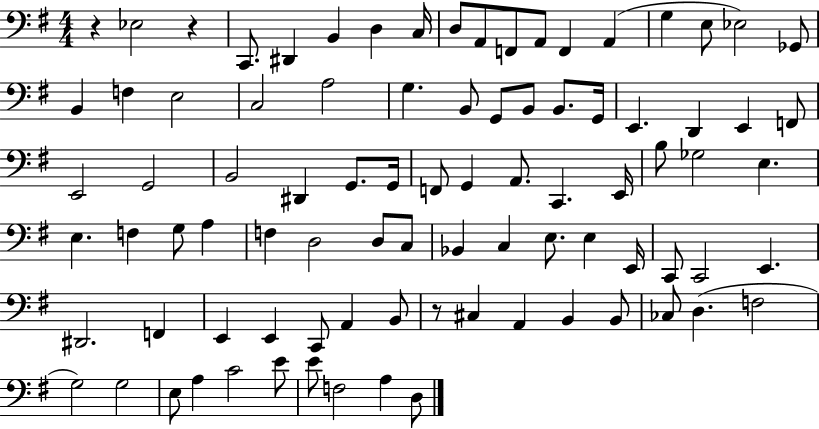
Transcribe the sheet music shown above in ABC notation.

X:1
T:
M:4/4
L:1/8
K:G clef=bass
z2 _E,4 z2 | C,,3/2 ^D,,2 B,,2 =D,2 C,/2 | D, A,, =F,, A,, =F,,2 (A,,2 | G,2 E, _E,4) _G,, |
B,,2 =F,2 E,4 | C,4 A,4 | G,3 B,, G,, B,, B,,3/2 G,,/2 | E,,3 D,,2 E,,2 =F,, |
E,,4 G,,4 | B,,4 ^D,,2 G,,3/2 G,,/2 | =F,, G,,2 A,,3/2 C,,3 E,,/2 | B, _G,4 E,3 |
E,3 =F,2 G, A,2 | =F,2 D,4 D, C, | _B,,2 C,2 E,3/2 E,2 E,,/2 | C,, C,,4 E,,3 |
^D,,6 =F,,2 | E,,2 E,,2 C,, A,,2 B,, | z ^C,2 A,,2 B,,2 B,, | _C, (D,3 =F,4 |
G,4) G,4 | E, A,2 C4 E | E =F,4 A,2 D, |]